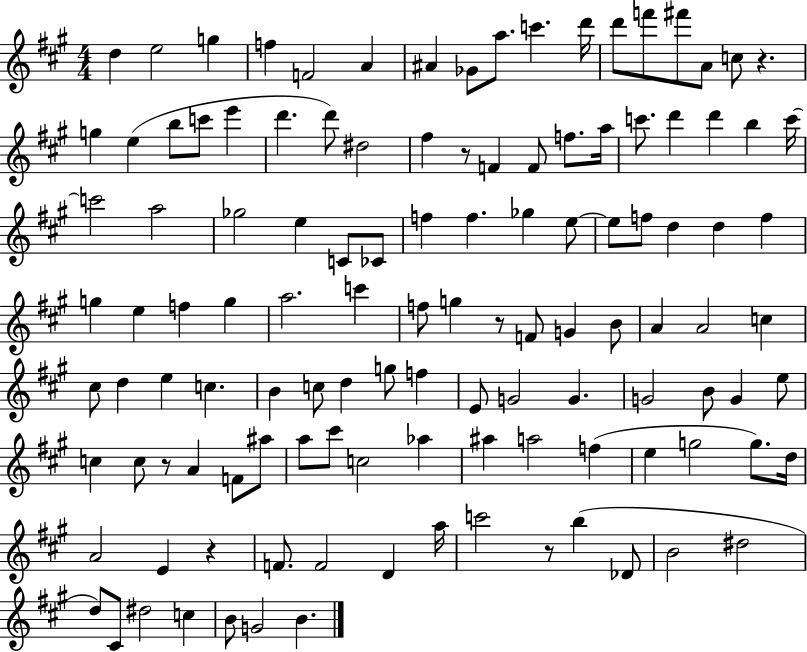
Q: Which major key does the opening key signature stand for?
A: A major